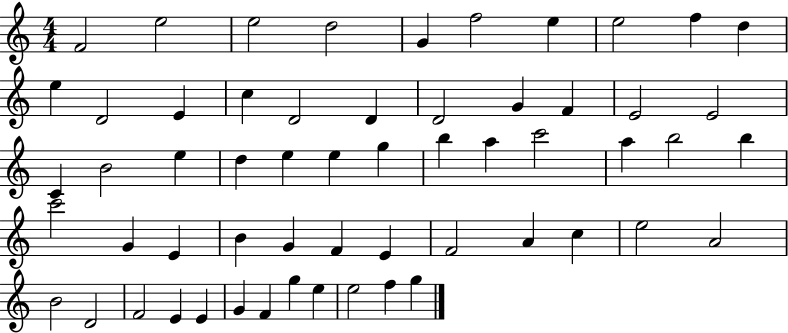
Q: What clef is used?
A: treble